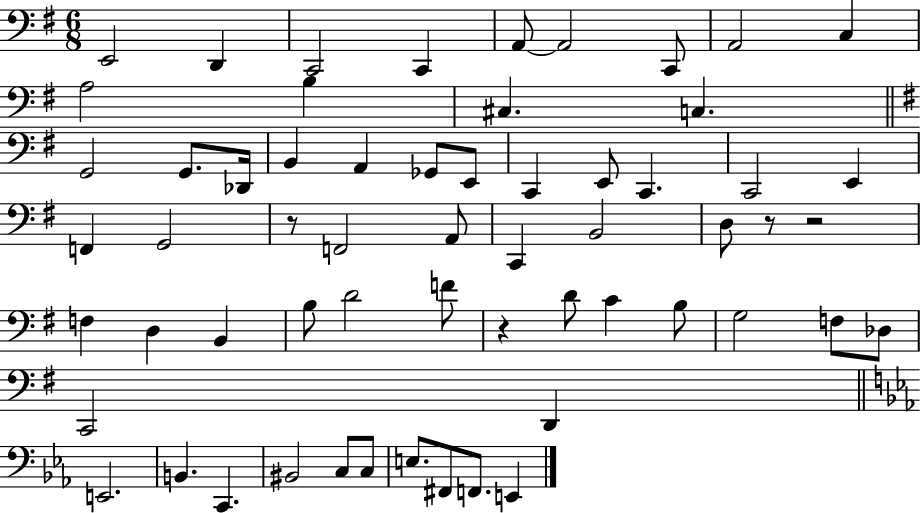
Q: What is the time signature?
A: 6/8